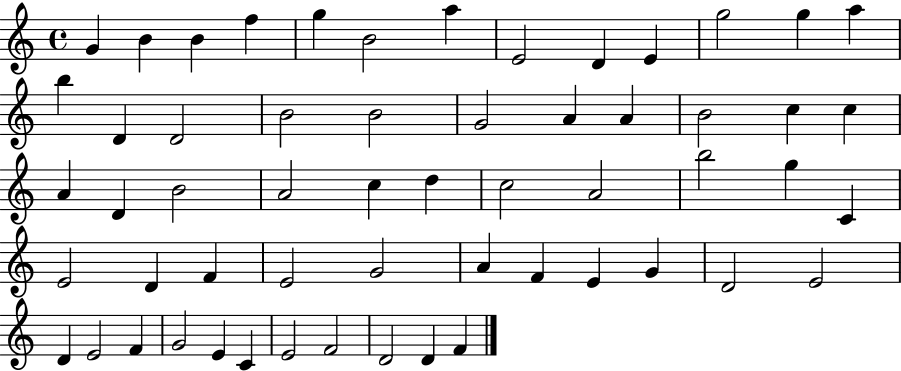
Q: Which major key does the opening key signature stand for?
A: C major